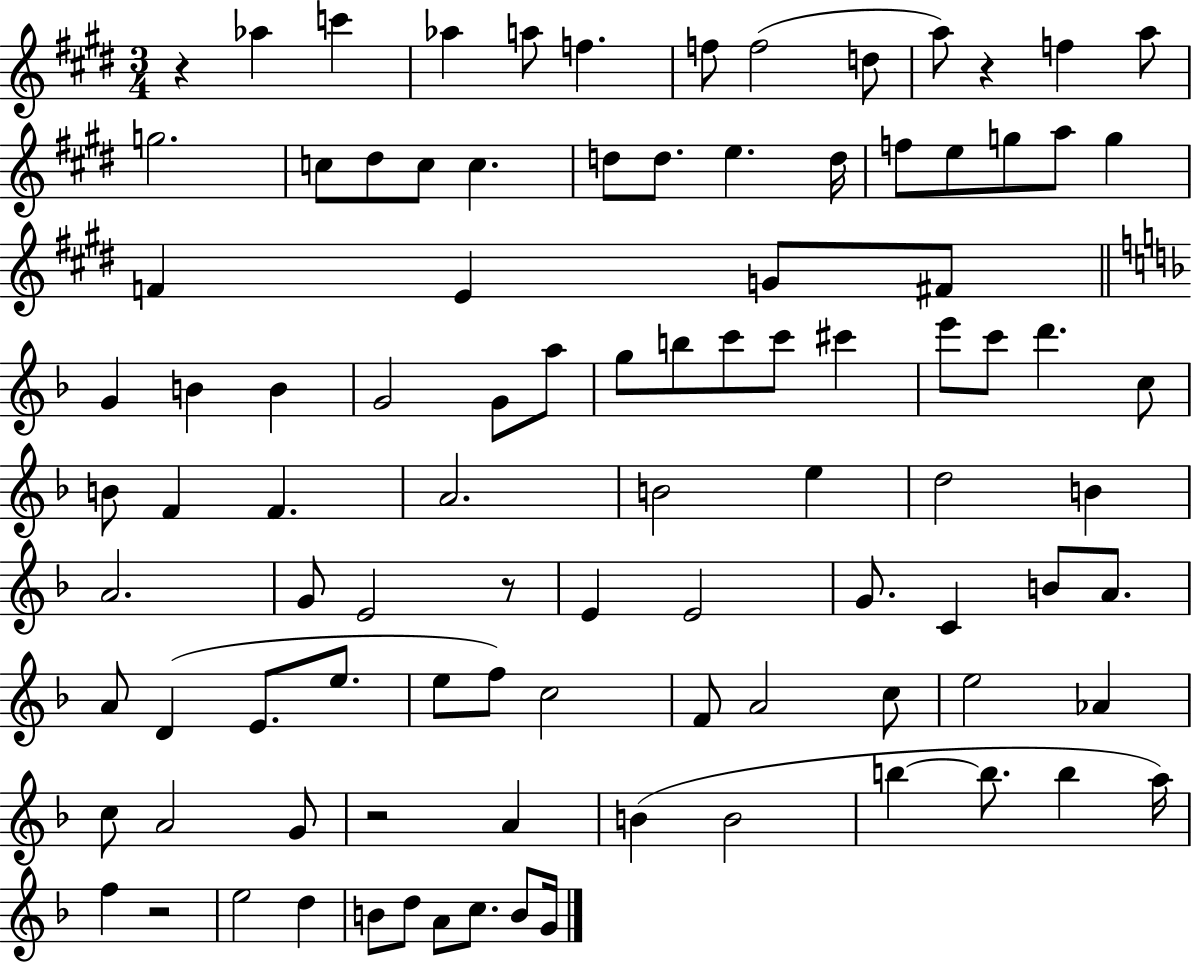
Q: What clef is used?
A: treble